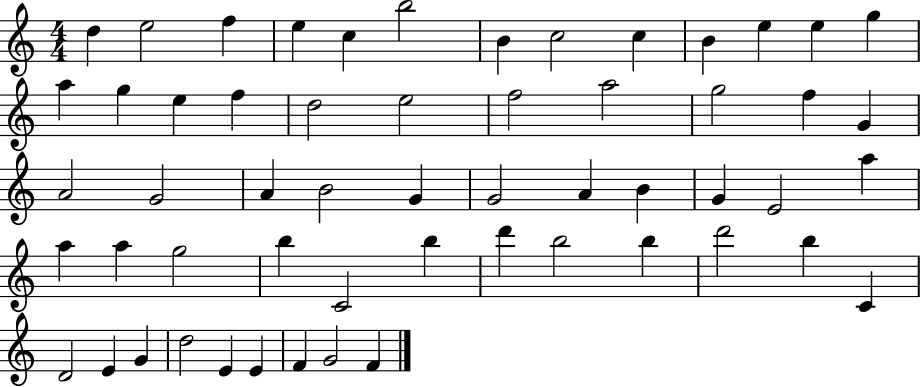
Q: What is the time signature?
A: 4/4